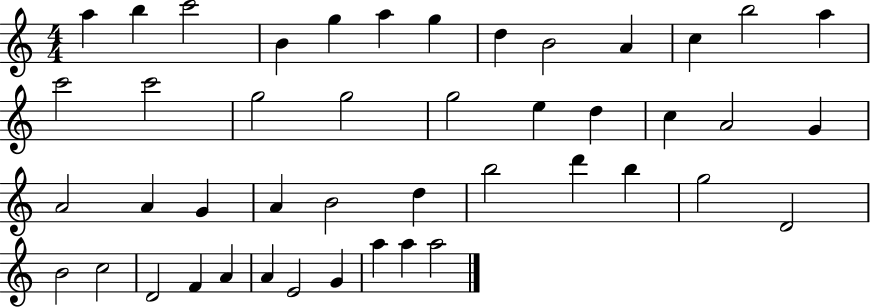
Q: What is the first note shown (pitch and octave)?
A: A5